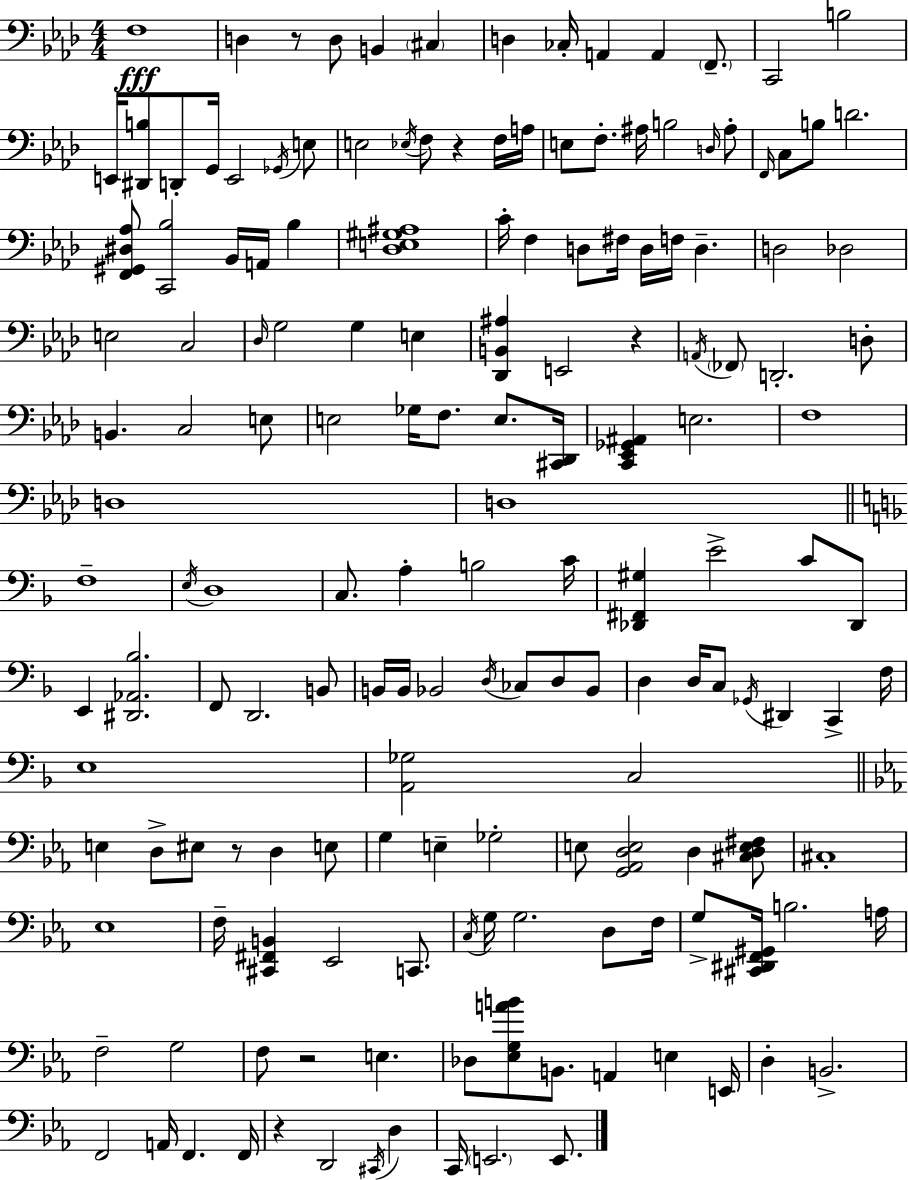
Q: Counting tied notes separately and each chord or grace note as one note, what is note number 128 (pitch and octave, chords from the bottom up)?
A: G3